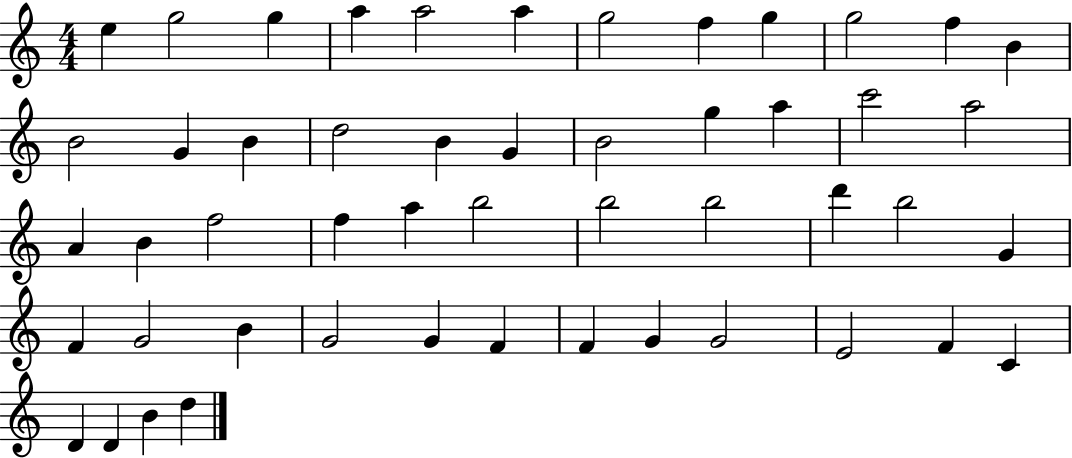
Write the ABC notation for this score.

X:1
T:
M:4/4
L:1/8
K:C
e2 g4 g2 | a2 a4 a2 | g4 f2 g2 | g4 f2 B2 |
B4 G2 B2 | d4 B2 G2 | B4 g2 a2 | c'4 a4 |
A2 B2 f4 | f2 a2 b4 | b4 b4 | d'2 b4 G2 |
F2 G4 B2 | G4 G2 F2 | F2 G2 G4 | E4 F2 C2 |
D2 D2 B2 d2 |]